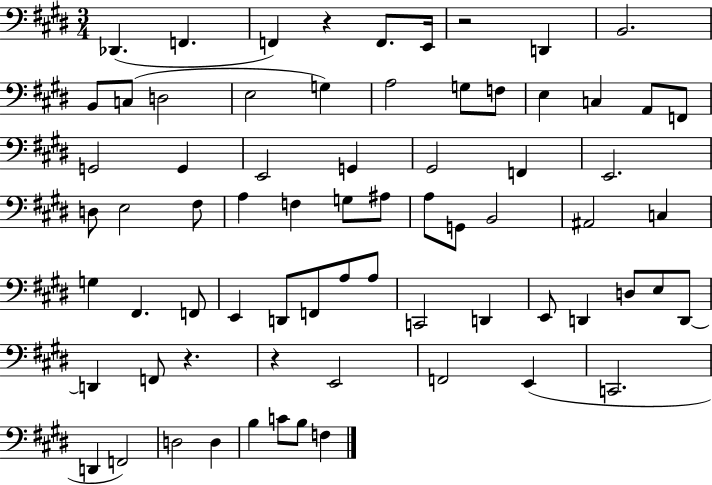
Db2/q. F2/q. F2/q R/q F2/e. E2/s R/h D2/q B2/h. B2/e C3/e D3/h E3/h G3/q A3/h G3/e F3/e E3/q C3/q A2/e F2/e G2/h G2/q E2/h G2/q G#2/h F2/q E2/h. D3/e E3/h F#3/e A3/q F3/q G3/e A#3/e A3/e G2/e B2/h A#2/h C3/q G3/q F#2/q. F2/e E2/q D2/e F2/e A3/e A3/e C2/h D2/q E2/e D2/q D3/e E3/e D2/e D2/q F2/e R/q. R/q E2/h F2/h E2/q C2/h. D2/q F2/h D3/h D3/q B3/q C4/e B3/e F3/q